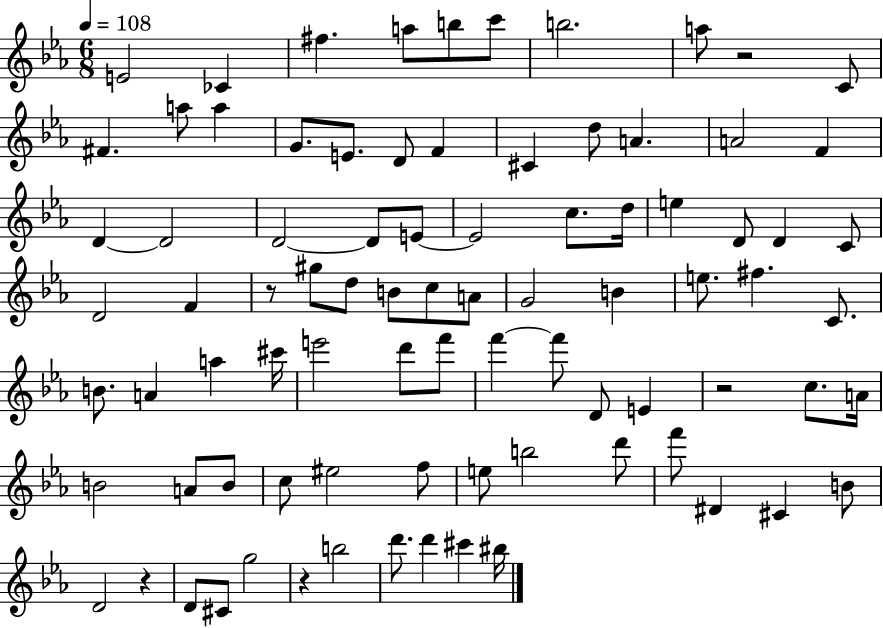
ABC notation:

X:1
T:
M:6/8
L:1/8
Q:1/4=108
K:Eb
=E4 _C2 | ^f3 =a =b c' | =b6 | =a z4 C |
^F3 =a =a2 | G3/2 =E3/2 D F2 | ^C2 d =A3 | =A4 F2 |
D2- D4 | D4- D =E- | =E4 c3/2 d/2 | =e2 D D2 C |
D4 F2 | z ^g d =B c =A | G4 =B2 | =e3/2 ^f3 C3/2 |
=B3/2 =A2 =a2 ^c'/2 | =e'4 d' f' | f'2- f' D =E2 | z4 c3/2 =A/2 |
=B4 =A =B | c ^e4 f | =e =b4 d' | f' ^D2 ^C2 =B |
D4 z2 | D ^C g4 | z2 =b4 | d'3/2 d'2 ^c'2 ^b/2 |]